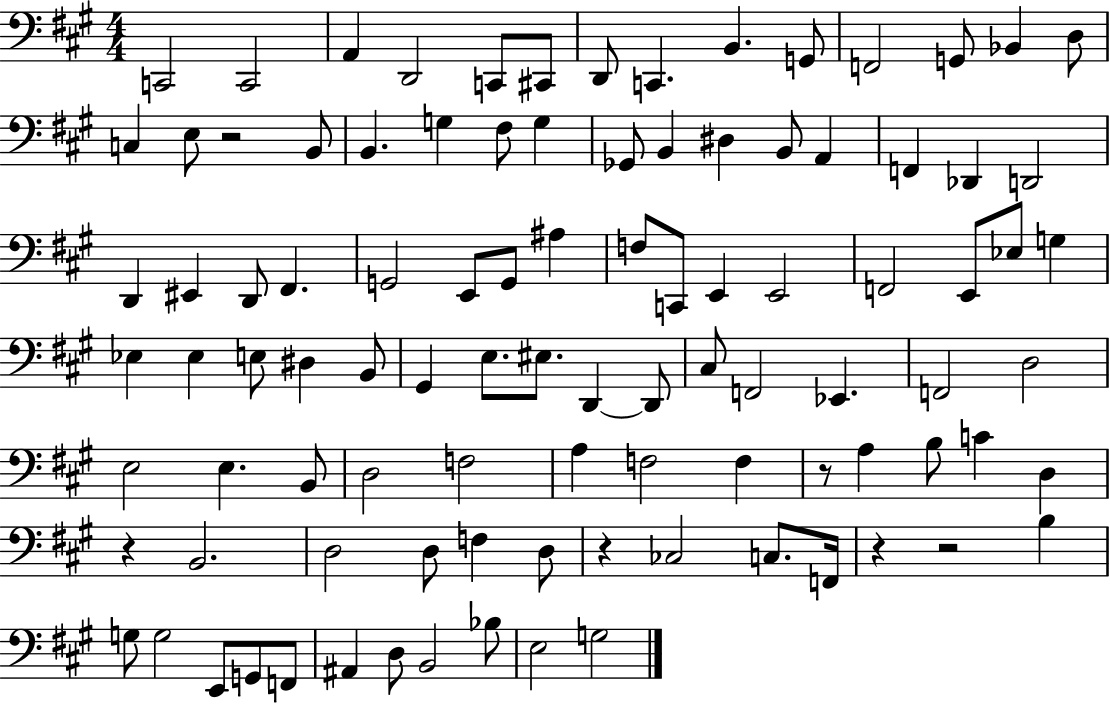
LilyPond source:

{
  \clef bass
  \numericTimeSignature
  \time 4/4
  \key a \major
  c,2 c,2 | a,4 d,2 c,8 cis,8 | d,8 c,4. b,4. g,8 | f,2 g,8 bes,4 d8 | \break c4 e8 r2 b,8 | b,4. g4 fis8 g4 | ges,8 b,4 dis4 b,8 a,4 | f,4 des,4 d,2 | \break d,4 eis,4 d,8 fis,4. | g,2 e,8 g,8 ais4 | f8 c,8 e,4 e,2 | f,2 e,8 ees8 g4 | \break ees4 ees4 e8 dis4 b,8 | gis,4 e8. eis8. d,4~ d,8 | cis8 f,2 ees,4. | f,2 d2 | \break e2 e4. b,8 | d2 f2 | a4 f2 f4 | r8 a4 b8 c'4 d4 | \break r4 b,2. | d2 d8 f4 d8 | r4 ces2 c8. f,16 | r4 r2 b4 | \break g8 g2 e,8 g,8 f,8 | ais,4 d8 b,2 bes8 | e2 g2 | \bar "|."
}